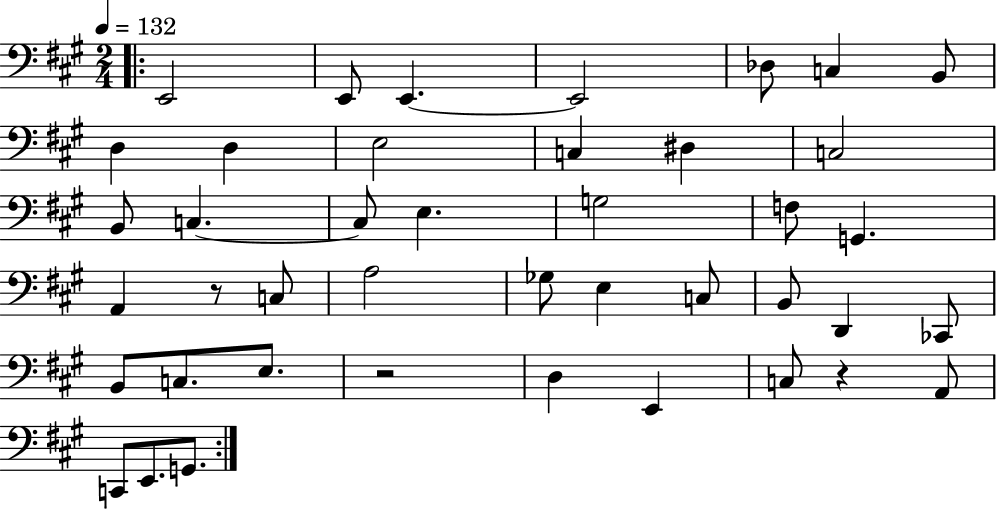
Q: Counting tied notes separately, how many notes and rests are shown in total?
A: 42